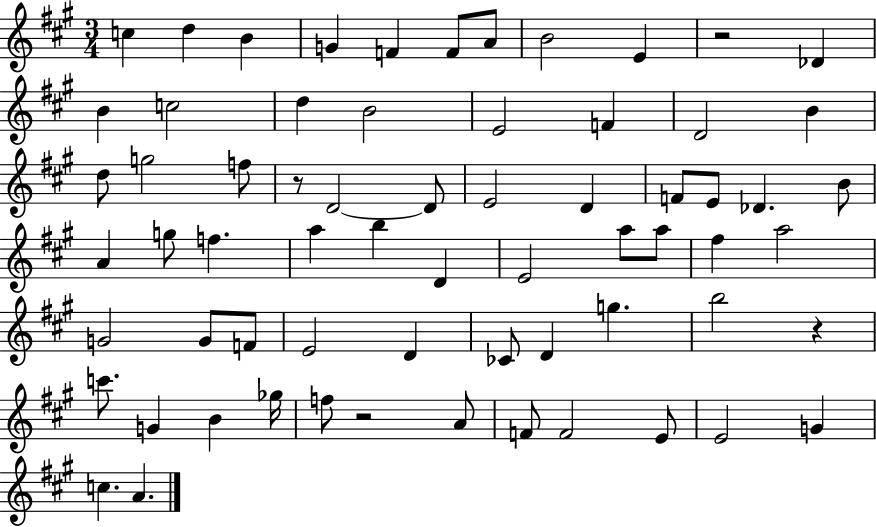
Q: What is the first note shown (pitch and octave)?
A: C5